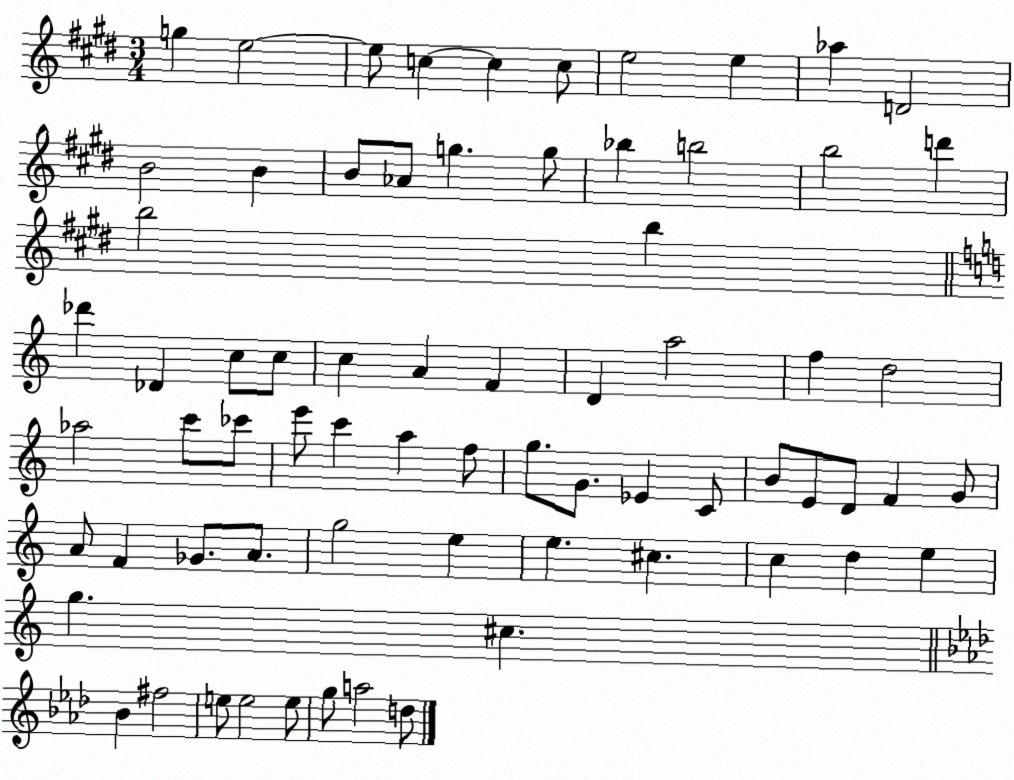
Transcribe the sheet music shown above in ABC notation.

X:1
T:
M:3/4
L:1/8
K:E
=g2 e4- | e =c2- =c2 =c | e4 e2 | _a2 =D4 |
B4 B2 | B _A =g3 =g | _b2 =b4 | b4 =d'2 |
b4 b2 ||
K:Am
_d'2 _D2 c c | c2 A2 F2 | D2 a4 | f2 d4 |
_a4 c' _c' | e' c'2 a2 f | g3/2 G3/2 _E2 C | B E D F2 G |
A F2 _G3/2 A3/2 | g4 e2 | e3 ^c3 | c2 d2 e2 |
g3 ^c3 ||
K:Fm
B2 ^f4 | =e =e4 =e | g =a4 =d |]